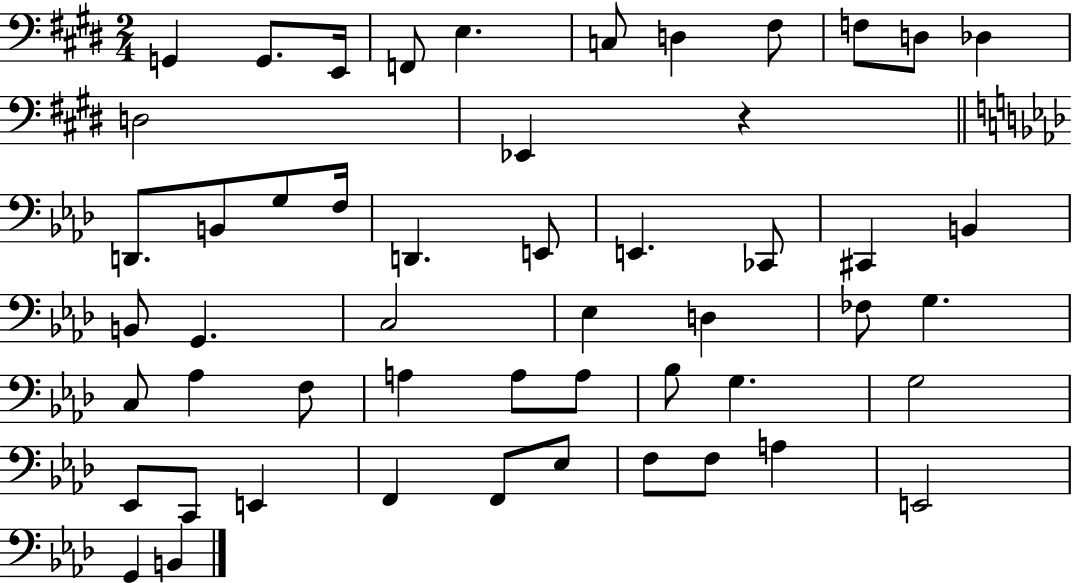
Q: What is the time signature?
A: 2/4